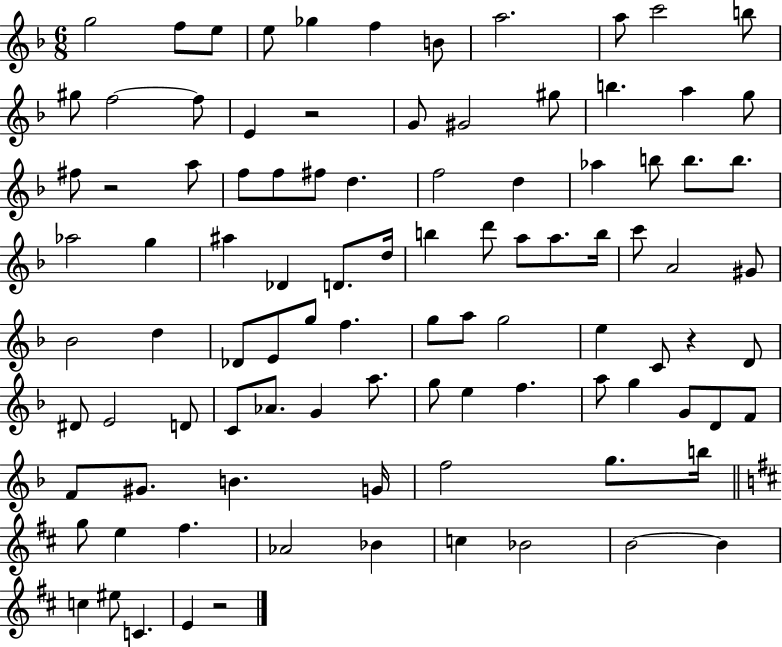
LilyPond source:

{
  \clef treble
  \numericTimeSignature
  \time 6/8
  \key f \major
  g''2 f''8 e''8 | e''8 ges''4 f''4 b'8 | a''2. | a''8 c'''2 b''8 | \break gis''8 f''2~ f''8 | e'4 r2 | g'8 gis'2 gis''8 | b''4. a''4 g''8 | \break fis''8 r2 a''8 | f''8 f''8 fis''8 d''4. | f''2 d''4 | aes''4 b''8 b''8. b''8. | \break aes''2 g''4 | ais''4 des'4 d'8. d''16 | b''4 d'''8 a''8 a''8. b''16 | c'''8 a'2 gis'8 | \break bes'2 d''4 | des'8 e'8 g''8 f''4. | g''8 a''8 g''2 | e''4 c'8 r4 d'8 | \break dis'8 e'2 d'8 | c'8 aes'8. g'4 a''8. | g''8 e''4 f''4. | a''8 g''4 g'8 d'8 f'8 | \break f'8 gis'8. b'4. g'16 | f''2 g''8. b''16 | \bar "||" \break \key d \major g''8 e''4 fis''4. | aes'2 bes'4 | c''4 bes'2 | b'2~ b'4 | \break c''4 eis''8 c'4. | e'4 r2 | \bar "|."
}